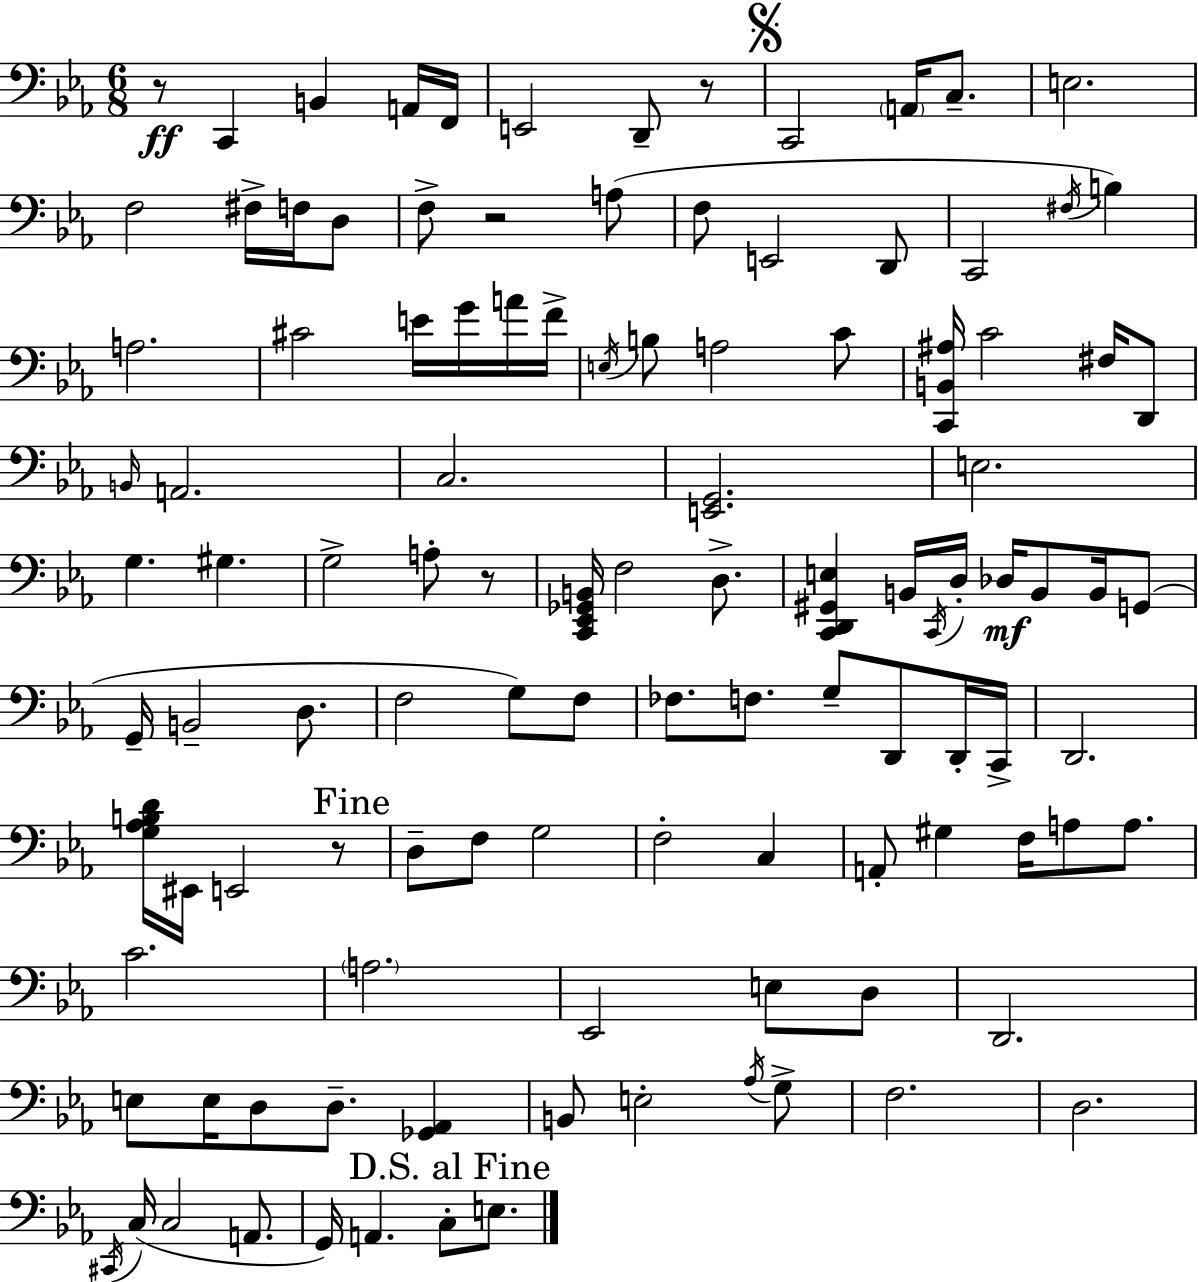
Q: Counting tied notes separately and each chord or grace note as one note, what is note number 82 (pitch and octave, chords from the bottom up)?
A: A3